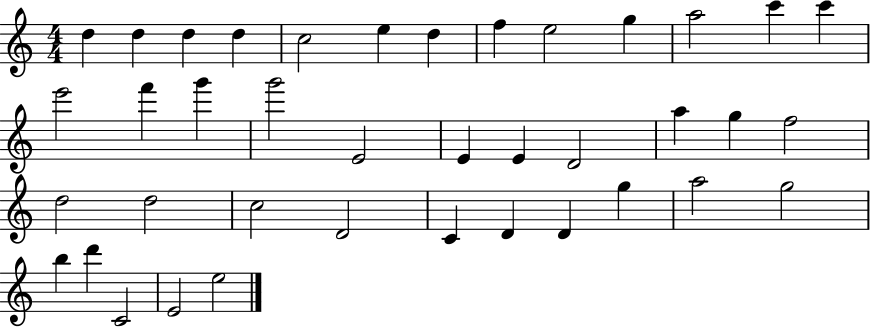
D5/q D5/q D5/q D5/q C5/h E5/q D5/q F5/q E5/h G5/q A5/h C6/q C6/q E6/h F6/q G6/q G6/h E4/h E4/q E4/q D4/h A5/q G5/q F5/h D5/h D5/h C5/h D4/h C4/q D4/q D4/q G5/q A5/h G5/h B5/q D6/q C4/h E4/h E5/h